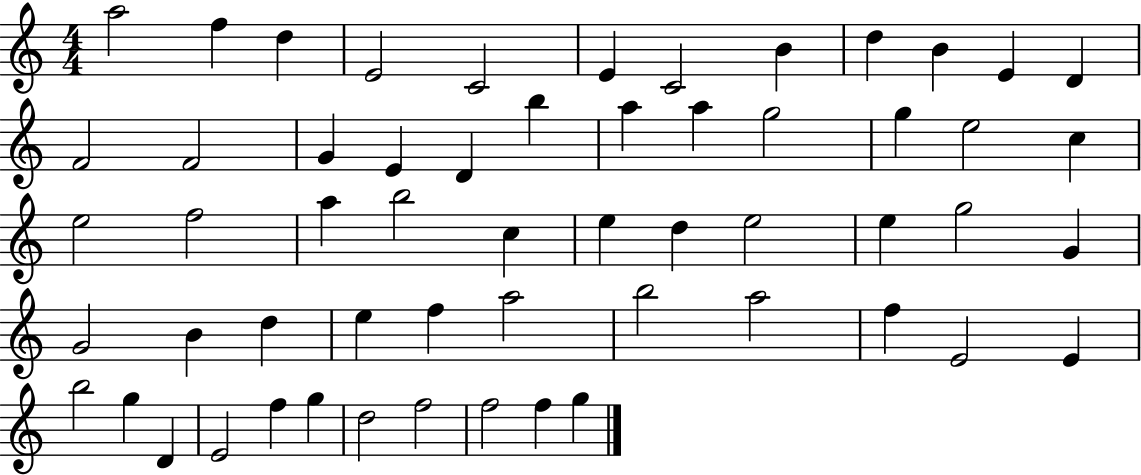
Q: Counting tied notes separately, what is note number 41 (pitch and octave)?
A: A5